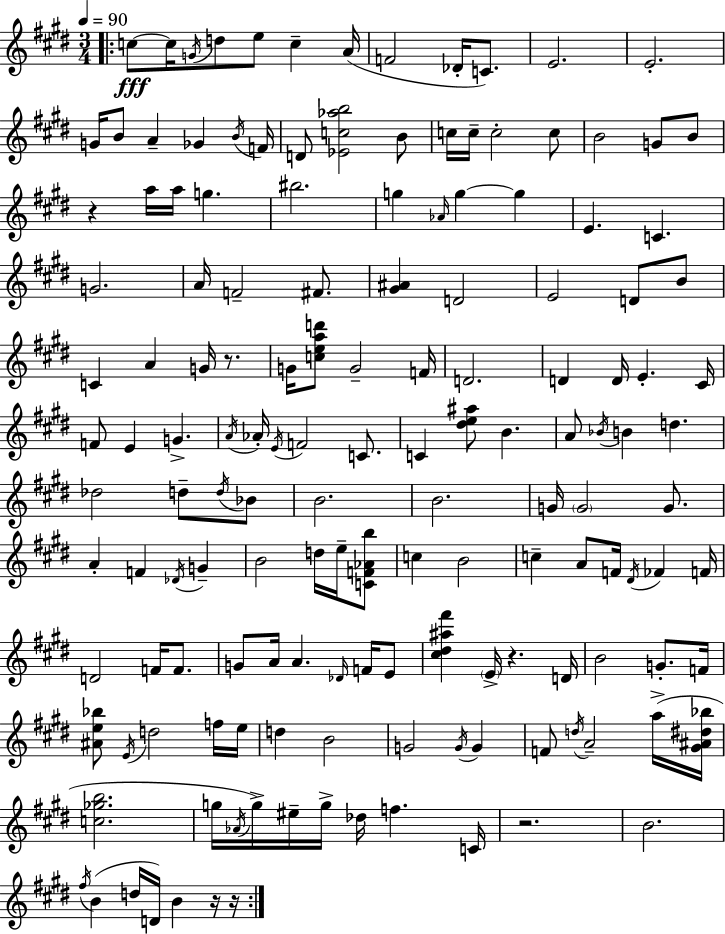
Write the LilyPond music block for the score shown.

{
  \clef treble
  \numericTimeSignature
  \time 3/4
  \key e \major
  \tempo 4 = 90
  \repeat volta 2 { \bar ".|:" c''8~\fff c''16 \acciaccatura { g'16 } d''8 e''8 c''4-- a'16( | f'2 des'16-. c'8.) | e'2. | e'2.-. | \break g'16 b'8 a'4-- ges'4 \acciaccatura { b'16 } f'16 | d'8 <ees' c'' aes'' b''>2 b'8 | c''16 c''16-- c''2-. c''8 | b'2 g'8 b'8 | \break r4 a''16 a''16 g''4. | bis''2. | g''4 \grace { aes'16 } g''4~ g''4 | e'4. c'4. | \break g'2. | a'16 f'2-- fis'8. | <gis' ais'>4 d'2 | e'2 d'8 b'8 | \break c'4 a'4 g'16 r8. | g'16 <c'' e'' a'' d'''>8 g'2-- f'16 | d'2. | d'4 d'16 e'4.-. cis'16 | \break f'8 e'4 g'4.-> | \acciaccatura { a'16 } aes'16-. \acciaccatura { e'16 } f'2 c'8. | c'4 <dis'' e'' ais''>8 b'4. | a'8 \acciaccatura { bes'16 } b'4 d''4. | \break des''2 d''8-- \acciaccatura { d''16 } bes'8 | b'2. | b'2. | g'16 \parenthesize g'2 g'8. | \break a'4-. f'4 \acciaccatura { des'16 } g'4-- | b'2 d''16 e''16-- <c' f' aes' b''>8 | c''4 b'2 | c''4-- a'8 f'16 \acciaccatura { dis'16 } fes'4 f'16 | \break d'2 f'16 f'8. | g'8 a'16 a'4. \grace { des'16 } f'16 e'8 | <cis'' dis'' ais'' fis'''>4 \parenthesize e'16-> r4. d'16 | b'2 g'8.-. f'16 | \break <ais' e'' bes''>8 \acciaccatura { e'16 } d''2 f''16 e''16 | d''4 b'2 | g'2 \acciaccatura { g'16 } g'4 | f'8 \acciaccatura { d''16 } a'2-- a''16->( <gis' ais' dis'' bes''>16 | \break <c'' ges'' b''>2. | g''16 \acciaccatura { aes'16 } g''16->) eis''16-- g''16-> des''16 f''4. c'16 | r2. | b'2. | \break \acciaccatura { fis''16 } b'4( d''16 d'16) b'4 r16 r16 | }
}